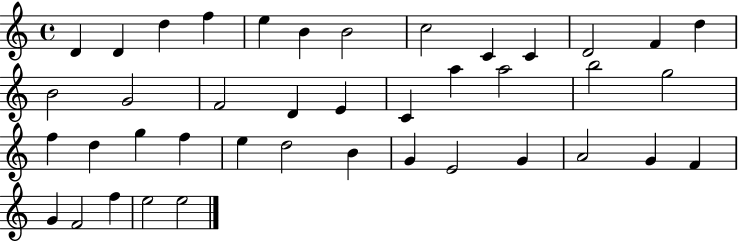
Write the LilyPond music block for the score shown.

{
  \clef treble
  \time 4/4
  \defaultTimeSignature
  \key c \major
  d'4 d'4 d''4 f''4 | e''4 b'4 b'2 | c''2 c'4 c'4 | d'2 f'4 d''4 | \break b'2 g'2 | f'2 d'4 e'4 | c'4 a''4 a''2 | b''2 g''2 | \break f''4 d''4 g''4 f''4 | e''4 d''2 b'4 | g'4 e'2 g'4 | a'2 g'4 f'4 | \break g'4 f'2 f''4 | e''2 e''2 | \bar "|."
}